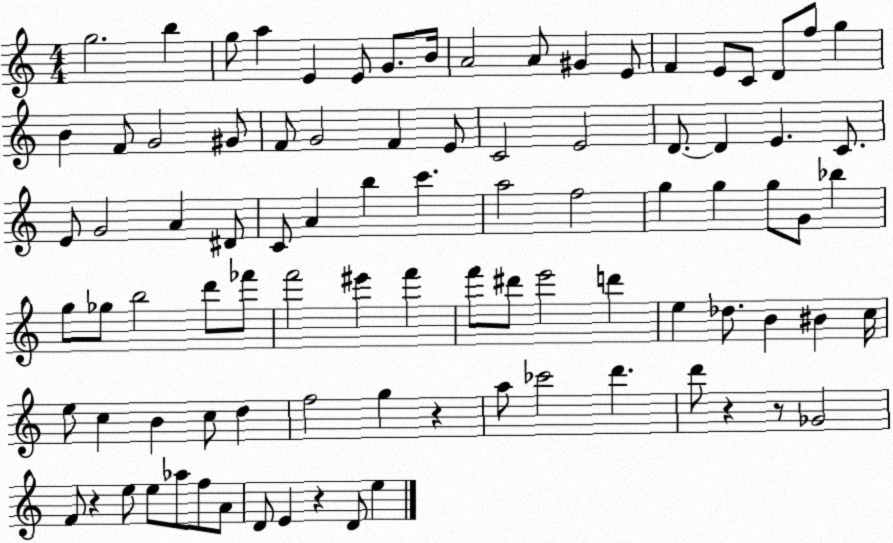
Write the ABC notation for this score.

X:1
T:
M:4/4
L:1/8
K:C
g6 b2 | g a2 E2 E G3/2 B/2 | A4 A ^G2 E | F2 E C D f g2 |
B2 F G4 ^G | F G4 F2 E | C4 E4 | D3/2- D2 E3 C3/2 |
E G4 A2 ^D | C A2 b2 c'3 | a4 f4 | g2 g2 g G _b2 |
g _g b4 d' _f' | f'4 ^e'2 f'2 | f' ^d' e'4 =d'2 | e2 _d3/2 B2 ^B2 c/2 |
e c2 B2 c d2 | f4 g2 z2 | a _c'4 d'3 | d' z2 z _G4 |
F z2 e e _a f =A | D E2 z2 D e2 |]